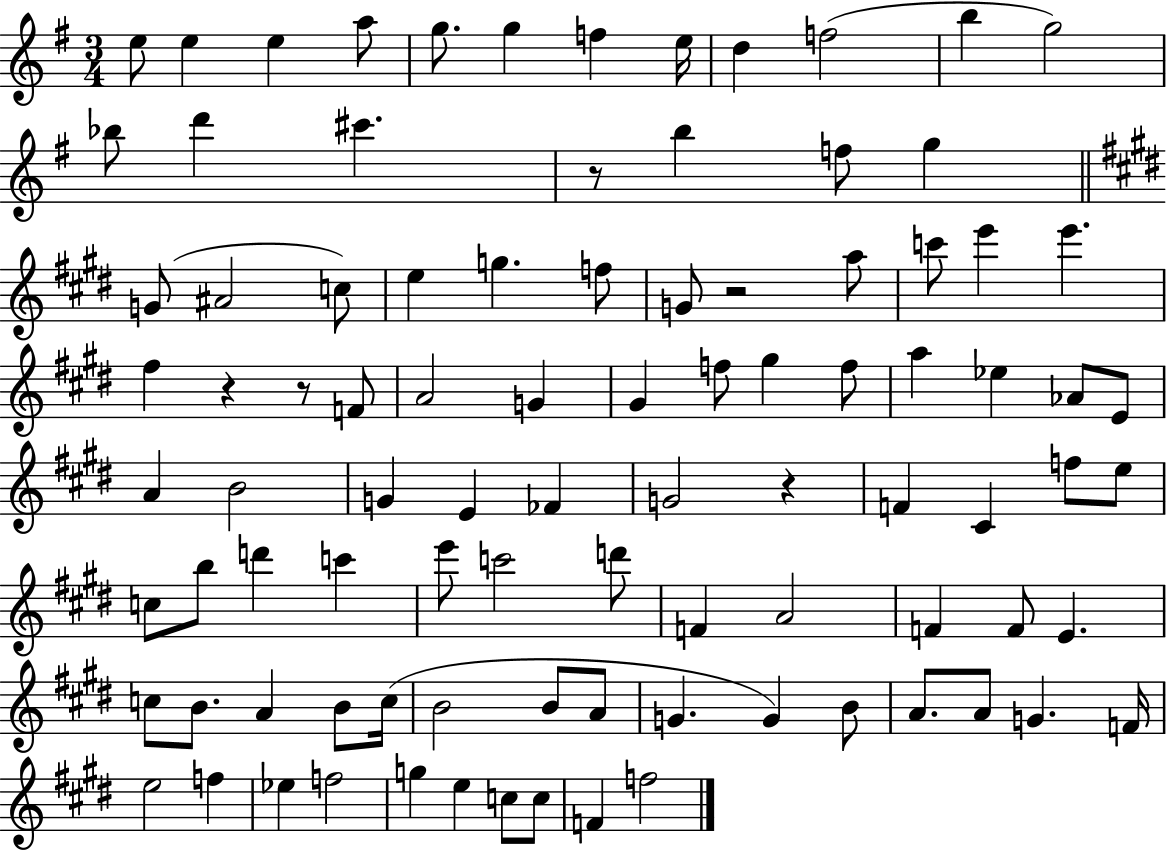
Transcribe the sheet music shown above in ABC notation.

X:1
T:
M:3/4
L:1/8
K:G
e e2 e2 a | g3/2 g2 =f2 e/2 | d2 (=f4 | b2 g4) |
_b d'2 ^c'3 | z b2 =f g2 ||
K:E
(=G ^A4 =c) | e2 =g3 =f | =G z4 a | =c' e'2 e'3 |
f2 z2 z =F | A4 =G2 | G2 =f g2 =f | a2 _e2 _A =E |
A2 B4 | =G2 E2 _F2 | =G4 z2 | =F2 C2 =f e |
=c b =d'2 =c'2 | e' =c'4 =d' | =F2 A4 | =F2 =F E3 |
=c B3/2 A2 B (=c/2 | B4 B A | =G3 =G2) B | A3/2 A =G3 =F/2 |
e4 =f2 | _e2 =f4 | =g2 e2 =c =c | =F2 =f4 |]